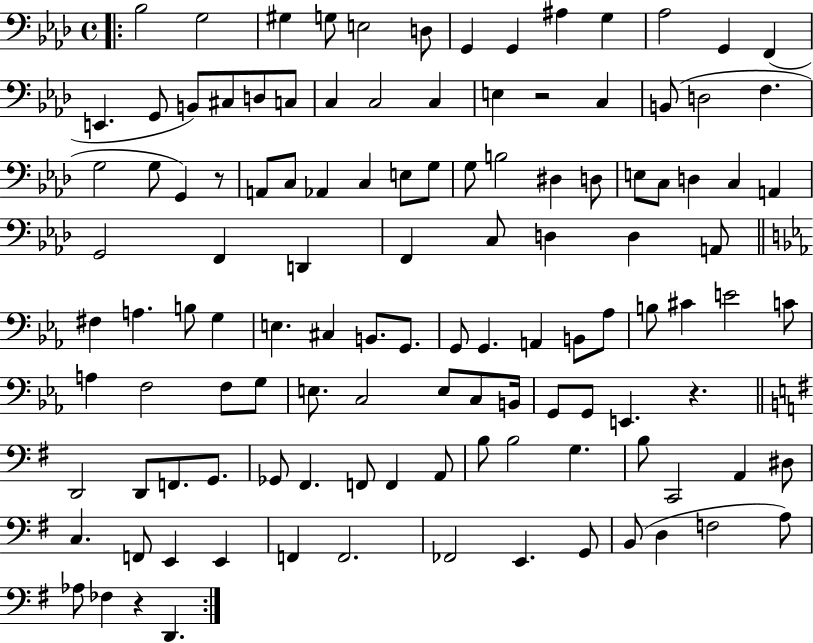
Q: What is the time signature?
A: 4/4